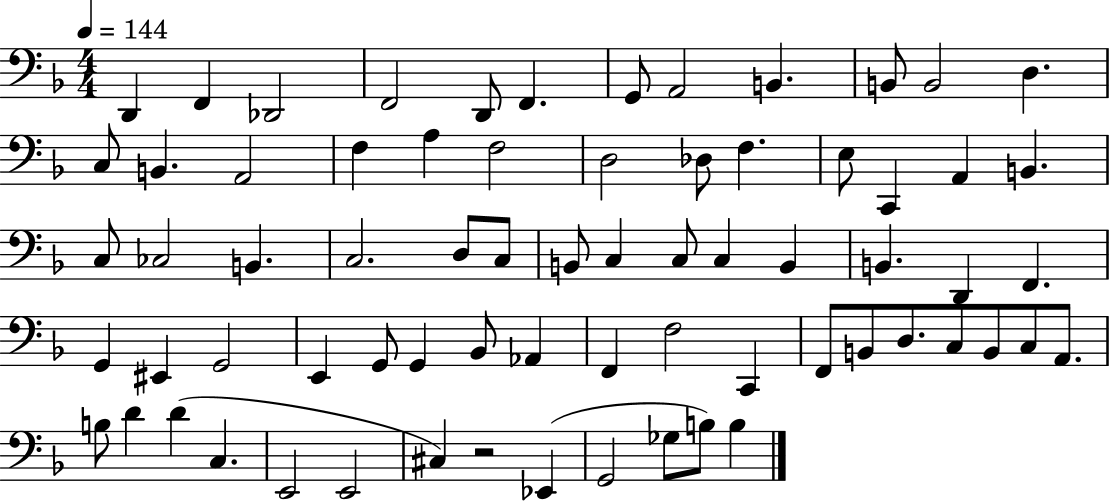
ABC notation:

X:1
T:
M:4/4
L:1/8
Q:1/4=144
K:F clef=bass
D,,2 F,,2 _D,,4 | F,,4 D,, F,,3 | G,, A,,4 =B,,3 | =B,, =B,,4 D,3 |
C, =B,,3 A,,4 | F,2 A,2 F,4 | D,4 _D, F,3 | E, C,,2 A,,2 =B,,3 |
C, _C,4 =B,,3 | C,6 D, C, | =B,, C,2 C, C,2 =B,,2 | =B,,3 D,,2 F,,3 |
G,,2 ^E,,2 G,,4 | E,,2 G,, G,,2 B,, _A,,2 | F,,2 F,4 C,,2 | F,, =B,, D,3/2 C, =B,, C, A,,3/2 |
=B, D2 (D2 C,3 | E,,4 E,,4 | ^C,2) z4 (_E,,2 | G,,4 _G, =B,) =B,2 |]